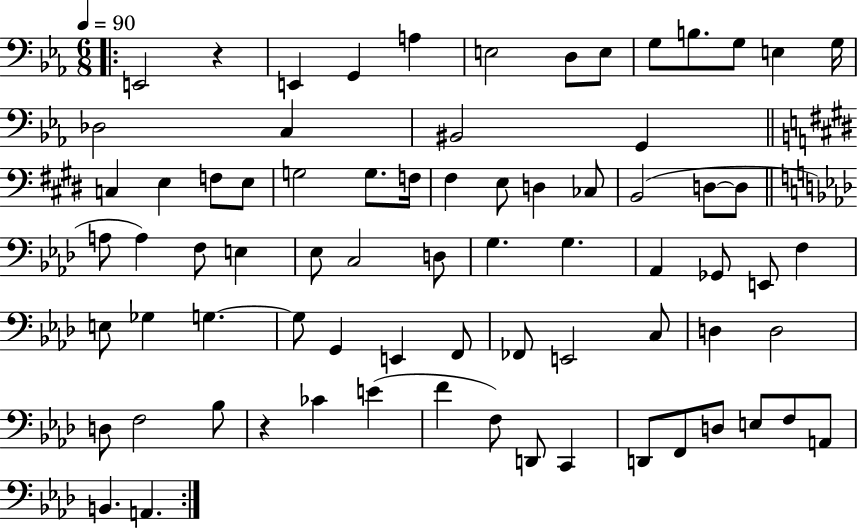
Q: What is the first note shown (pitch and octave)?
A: E2